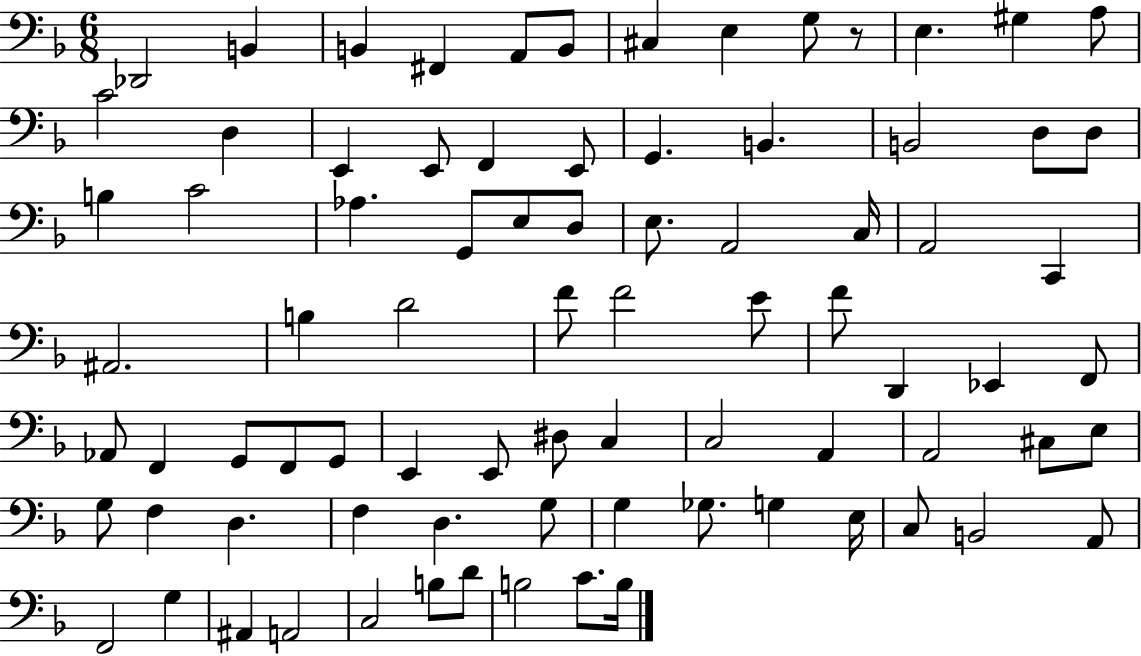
Db2/h B2/q B2/q F#2/q A2/e B2/e C#3/q E3/q G3/e R/e E3/q. G#3/q A3/e C4/h D3/q E2/q E2/e F2/q E2/e G2/q. B2/q. B2/h D3/e D3/e B3/q C4/h Ab3/q. G2/e E3/e D3/e E3/e. A2/h C3/s A2/h C2/q A#2/h. B3/q D4/h F4/e F4/h E4/e F4/e D2/q Eb2/q F2/e Ab2/e F2/q G2/e F2/e G2/e E2/q E2/e D#3/e C3/q C3/h A2/q A2/h C#3/e E3/e G3/e F3/q D3/q. F3/q D3/q. G3/e G3/q Gb3/e. G3/q E3/s C3/e B2/h A2/e F2/h G3/q A#2/q A2/h C3/h B3/e D4/e B3/h C4/e. B3/s